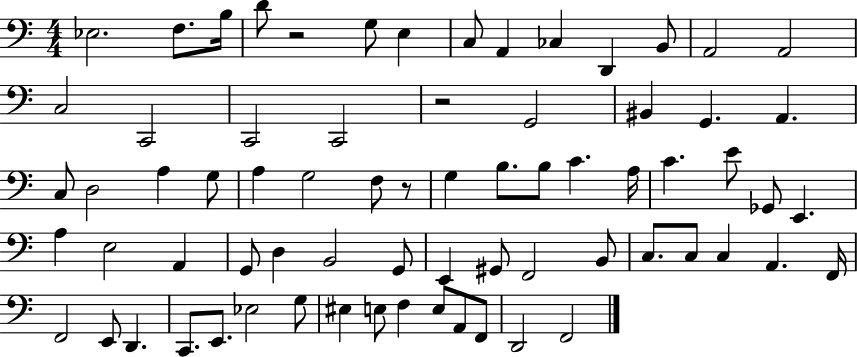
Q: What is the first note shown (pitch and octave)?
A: Eb3